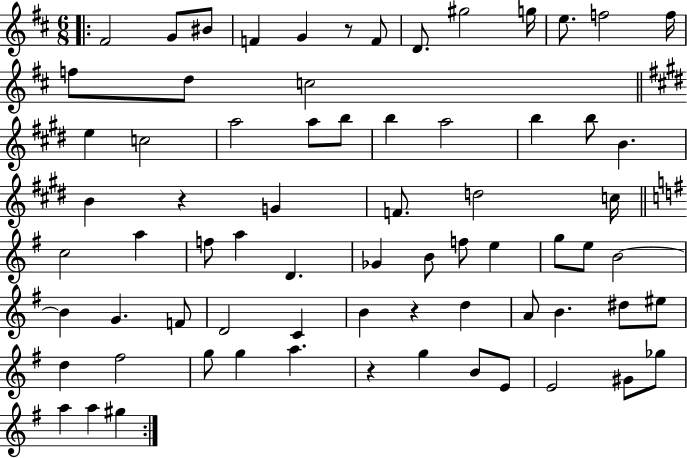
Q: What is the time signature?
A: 6/8